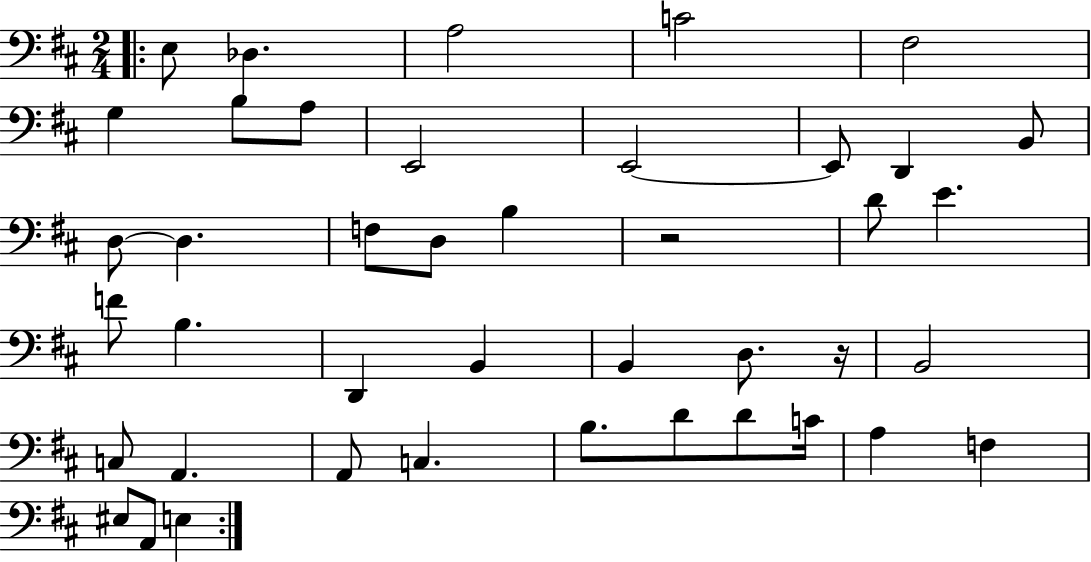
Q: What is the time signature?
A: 2/4